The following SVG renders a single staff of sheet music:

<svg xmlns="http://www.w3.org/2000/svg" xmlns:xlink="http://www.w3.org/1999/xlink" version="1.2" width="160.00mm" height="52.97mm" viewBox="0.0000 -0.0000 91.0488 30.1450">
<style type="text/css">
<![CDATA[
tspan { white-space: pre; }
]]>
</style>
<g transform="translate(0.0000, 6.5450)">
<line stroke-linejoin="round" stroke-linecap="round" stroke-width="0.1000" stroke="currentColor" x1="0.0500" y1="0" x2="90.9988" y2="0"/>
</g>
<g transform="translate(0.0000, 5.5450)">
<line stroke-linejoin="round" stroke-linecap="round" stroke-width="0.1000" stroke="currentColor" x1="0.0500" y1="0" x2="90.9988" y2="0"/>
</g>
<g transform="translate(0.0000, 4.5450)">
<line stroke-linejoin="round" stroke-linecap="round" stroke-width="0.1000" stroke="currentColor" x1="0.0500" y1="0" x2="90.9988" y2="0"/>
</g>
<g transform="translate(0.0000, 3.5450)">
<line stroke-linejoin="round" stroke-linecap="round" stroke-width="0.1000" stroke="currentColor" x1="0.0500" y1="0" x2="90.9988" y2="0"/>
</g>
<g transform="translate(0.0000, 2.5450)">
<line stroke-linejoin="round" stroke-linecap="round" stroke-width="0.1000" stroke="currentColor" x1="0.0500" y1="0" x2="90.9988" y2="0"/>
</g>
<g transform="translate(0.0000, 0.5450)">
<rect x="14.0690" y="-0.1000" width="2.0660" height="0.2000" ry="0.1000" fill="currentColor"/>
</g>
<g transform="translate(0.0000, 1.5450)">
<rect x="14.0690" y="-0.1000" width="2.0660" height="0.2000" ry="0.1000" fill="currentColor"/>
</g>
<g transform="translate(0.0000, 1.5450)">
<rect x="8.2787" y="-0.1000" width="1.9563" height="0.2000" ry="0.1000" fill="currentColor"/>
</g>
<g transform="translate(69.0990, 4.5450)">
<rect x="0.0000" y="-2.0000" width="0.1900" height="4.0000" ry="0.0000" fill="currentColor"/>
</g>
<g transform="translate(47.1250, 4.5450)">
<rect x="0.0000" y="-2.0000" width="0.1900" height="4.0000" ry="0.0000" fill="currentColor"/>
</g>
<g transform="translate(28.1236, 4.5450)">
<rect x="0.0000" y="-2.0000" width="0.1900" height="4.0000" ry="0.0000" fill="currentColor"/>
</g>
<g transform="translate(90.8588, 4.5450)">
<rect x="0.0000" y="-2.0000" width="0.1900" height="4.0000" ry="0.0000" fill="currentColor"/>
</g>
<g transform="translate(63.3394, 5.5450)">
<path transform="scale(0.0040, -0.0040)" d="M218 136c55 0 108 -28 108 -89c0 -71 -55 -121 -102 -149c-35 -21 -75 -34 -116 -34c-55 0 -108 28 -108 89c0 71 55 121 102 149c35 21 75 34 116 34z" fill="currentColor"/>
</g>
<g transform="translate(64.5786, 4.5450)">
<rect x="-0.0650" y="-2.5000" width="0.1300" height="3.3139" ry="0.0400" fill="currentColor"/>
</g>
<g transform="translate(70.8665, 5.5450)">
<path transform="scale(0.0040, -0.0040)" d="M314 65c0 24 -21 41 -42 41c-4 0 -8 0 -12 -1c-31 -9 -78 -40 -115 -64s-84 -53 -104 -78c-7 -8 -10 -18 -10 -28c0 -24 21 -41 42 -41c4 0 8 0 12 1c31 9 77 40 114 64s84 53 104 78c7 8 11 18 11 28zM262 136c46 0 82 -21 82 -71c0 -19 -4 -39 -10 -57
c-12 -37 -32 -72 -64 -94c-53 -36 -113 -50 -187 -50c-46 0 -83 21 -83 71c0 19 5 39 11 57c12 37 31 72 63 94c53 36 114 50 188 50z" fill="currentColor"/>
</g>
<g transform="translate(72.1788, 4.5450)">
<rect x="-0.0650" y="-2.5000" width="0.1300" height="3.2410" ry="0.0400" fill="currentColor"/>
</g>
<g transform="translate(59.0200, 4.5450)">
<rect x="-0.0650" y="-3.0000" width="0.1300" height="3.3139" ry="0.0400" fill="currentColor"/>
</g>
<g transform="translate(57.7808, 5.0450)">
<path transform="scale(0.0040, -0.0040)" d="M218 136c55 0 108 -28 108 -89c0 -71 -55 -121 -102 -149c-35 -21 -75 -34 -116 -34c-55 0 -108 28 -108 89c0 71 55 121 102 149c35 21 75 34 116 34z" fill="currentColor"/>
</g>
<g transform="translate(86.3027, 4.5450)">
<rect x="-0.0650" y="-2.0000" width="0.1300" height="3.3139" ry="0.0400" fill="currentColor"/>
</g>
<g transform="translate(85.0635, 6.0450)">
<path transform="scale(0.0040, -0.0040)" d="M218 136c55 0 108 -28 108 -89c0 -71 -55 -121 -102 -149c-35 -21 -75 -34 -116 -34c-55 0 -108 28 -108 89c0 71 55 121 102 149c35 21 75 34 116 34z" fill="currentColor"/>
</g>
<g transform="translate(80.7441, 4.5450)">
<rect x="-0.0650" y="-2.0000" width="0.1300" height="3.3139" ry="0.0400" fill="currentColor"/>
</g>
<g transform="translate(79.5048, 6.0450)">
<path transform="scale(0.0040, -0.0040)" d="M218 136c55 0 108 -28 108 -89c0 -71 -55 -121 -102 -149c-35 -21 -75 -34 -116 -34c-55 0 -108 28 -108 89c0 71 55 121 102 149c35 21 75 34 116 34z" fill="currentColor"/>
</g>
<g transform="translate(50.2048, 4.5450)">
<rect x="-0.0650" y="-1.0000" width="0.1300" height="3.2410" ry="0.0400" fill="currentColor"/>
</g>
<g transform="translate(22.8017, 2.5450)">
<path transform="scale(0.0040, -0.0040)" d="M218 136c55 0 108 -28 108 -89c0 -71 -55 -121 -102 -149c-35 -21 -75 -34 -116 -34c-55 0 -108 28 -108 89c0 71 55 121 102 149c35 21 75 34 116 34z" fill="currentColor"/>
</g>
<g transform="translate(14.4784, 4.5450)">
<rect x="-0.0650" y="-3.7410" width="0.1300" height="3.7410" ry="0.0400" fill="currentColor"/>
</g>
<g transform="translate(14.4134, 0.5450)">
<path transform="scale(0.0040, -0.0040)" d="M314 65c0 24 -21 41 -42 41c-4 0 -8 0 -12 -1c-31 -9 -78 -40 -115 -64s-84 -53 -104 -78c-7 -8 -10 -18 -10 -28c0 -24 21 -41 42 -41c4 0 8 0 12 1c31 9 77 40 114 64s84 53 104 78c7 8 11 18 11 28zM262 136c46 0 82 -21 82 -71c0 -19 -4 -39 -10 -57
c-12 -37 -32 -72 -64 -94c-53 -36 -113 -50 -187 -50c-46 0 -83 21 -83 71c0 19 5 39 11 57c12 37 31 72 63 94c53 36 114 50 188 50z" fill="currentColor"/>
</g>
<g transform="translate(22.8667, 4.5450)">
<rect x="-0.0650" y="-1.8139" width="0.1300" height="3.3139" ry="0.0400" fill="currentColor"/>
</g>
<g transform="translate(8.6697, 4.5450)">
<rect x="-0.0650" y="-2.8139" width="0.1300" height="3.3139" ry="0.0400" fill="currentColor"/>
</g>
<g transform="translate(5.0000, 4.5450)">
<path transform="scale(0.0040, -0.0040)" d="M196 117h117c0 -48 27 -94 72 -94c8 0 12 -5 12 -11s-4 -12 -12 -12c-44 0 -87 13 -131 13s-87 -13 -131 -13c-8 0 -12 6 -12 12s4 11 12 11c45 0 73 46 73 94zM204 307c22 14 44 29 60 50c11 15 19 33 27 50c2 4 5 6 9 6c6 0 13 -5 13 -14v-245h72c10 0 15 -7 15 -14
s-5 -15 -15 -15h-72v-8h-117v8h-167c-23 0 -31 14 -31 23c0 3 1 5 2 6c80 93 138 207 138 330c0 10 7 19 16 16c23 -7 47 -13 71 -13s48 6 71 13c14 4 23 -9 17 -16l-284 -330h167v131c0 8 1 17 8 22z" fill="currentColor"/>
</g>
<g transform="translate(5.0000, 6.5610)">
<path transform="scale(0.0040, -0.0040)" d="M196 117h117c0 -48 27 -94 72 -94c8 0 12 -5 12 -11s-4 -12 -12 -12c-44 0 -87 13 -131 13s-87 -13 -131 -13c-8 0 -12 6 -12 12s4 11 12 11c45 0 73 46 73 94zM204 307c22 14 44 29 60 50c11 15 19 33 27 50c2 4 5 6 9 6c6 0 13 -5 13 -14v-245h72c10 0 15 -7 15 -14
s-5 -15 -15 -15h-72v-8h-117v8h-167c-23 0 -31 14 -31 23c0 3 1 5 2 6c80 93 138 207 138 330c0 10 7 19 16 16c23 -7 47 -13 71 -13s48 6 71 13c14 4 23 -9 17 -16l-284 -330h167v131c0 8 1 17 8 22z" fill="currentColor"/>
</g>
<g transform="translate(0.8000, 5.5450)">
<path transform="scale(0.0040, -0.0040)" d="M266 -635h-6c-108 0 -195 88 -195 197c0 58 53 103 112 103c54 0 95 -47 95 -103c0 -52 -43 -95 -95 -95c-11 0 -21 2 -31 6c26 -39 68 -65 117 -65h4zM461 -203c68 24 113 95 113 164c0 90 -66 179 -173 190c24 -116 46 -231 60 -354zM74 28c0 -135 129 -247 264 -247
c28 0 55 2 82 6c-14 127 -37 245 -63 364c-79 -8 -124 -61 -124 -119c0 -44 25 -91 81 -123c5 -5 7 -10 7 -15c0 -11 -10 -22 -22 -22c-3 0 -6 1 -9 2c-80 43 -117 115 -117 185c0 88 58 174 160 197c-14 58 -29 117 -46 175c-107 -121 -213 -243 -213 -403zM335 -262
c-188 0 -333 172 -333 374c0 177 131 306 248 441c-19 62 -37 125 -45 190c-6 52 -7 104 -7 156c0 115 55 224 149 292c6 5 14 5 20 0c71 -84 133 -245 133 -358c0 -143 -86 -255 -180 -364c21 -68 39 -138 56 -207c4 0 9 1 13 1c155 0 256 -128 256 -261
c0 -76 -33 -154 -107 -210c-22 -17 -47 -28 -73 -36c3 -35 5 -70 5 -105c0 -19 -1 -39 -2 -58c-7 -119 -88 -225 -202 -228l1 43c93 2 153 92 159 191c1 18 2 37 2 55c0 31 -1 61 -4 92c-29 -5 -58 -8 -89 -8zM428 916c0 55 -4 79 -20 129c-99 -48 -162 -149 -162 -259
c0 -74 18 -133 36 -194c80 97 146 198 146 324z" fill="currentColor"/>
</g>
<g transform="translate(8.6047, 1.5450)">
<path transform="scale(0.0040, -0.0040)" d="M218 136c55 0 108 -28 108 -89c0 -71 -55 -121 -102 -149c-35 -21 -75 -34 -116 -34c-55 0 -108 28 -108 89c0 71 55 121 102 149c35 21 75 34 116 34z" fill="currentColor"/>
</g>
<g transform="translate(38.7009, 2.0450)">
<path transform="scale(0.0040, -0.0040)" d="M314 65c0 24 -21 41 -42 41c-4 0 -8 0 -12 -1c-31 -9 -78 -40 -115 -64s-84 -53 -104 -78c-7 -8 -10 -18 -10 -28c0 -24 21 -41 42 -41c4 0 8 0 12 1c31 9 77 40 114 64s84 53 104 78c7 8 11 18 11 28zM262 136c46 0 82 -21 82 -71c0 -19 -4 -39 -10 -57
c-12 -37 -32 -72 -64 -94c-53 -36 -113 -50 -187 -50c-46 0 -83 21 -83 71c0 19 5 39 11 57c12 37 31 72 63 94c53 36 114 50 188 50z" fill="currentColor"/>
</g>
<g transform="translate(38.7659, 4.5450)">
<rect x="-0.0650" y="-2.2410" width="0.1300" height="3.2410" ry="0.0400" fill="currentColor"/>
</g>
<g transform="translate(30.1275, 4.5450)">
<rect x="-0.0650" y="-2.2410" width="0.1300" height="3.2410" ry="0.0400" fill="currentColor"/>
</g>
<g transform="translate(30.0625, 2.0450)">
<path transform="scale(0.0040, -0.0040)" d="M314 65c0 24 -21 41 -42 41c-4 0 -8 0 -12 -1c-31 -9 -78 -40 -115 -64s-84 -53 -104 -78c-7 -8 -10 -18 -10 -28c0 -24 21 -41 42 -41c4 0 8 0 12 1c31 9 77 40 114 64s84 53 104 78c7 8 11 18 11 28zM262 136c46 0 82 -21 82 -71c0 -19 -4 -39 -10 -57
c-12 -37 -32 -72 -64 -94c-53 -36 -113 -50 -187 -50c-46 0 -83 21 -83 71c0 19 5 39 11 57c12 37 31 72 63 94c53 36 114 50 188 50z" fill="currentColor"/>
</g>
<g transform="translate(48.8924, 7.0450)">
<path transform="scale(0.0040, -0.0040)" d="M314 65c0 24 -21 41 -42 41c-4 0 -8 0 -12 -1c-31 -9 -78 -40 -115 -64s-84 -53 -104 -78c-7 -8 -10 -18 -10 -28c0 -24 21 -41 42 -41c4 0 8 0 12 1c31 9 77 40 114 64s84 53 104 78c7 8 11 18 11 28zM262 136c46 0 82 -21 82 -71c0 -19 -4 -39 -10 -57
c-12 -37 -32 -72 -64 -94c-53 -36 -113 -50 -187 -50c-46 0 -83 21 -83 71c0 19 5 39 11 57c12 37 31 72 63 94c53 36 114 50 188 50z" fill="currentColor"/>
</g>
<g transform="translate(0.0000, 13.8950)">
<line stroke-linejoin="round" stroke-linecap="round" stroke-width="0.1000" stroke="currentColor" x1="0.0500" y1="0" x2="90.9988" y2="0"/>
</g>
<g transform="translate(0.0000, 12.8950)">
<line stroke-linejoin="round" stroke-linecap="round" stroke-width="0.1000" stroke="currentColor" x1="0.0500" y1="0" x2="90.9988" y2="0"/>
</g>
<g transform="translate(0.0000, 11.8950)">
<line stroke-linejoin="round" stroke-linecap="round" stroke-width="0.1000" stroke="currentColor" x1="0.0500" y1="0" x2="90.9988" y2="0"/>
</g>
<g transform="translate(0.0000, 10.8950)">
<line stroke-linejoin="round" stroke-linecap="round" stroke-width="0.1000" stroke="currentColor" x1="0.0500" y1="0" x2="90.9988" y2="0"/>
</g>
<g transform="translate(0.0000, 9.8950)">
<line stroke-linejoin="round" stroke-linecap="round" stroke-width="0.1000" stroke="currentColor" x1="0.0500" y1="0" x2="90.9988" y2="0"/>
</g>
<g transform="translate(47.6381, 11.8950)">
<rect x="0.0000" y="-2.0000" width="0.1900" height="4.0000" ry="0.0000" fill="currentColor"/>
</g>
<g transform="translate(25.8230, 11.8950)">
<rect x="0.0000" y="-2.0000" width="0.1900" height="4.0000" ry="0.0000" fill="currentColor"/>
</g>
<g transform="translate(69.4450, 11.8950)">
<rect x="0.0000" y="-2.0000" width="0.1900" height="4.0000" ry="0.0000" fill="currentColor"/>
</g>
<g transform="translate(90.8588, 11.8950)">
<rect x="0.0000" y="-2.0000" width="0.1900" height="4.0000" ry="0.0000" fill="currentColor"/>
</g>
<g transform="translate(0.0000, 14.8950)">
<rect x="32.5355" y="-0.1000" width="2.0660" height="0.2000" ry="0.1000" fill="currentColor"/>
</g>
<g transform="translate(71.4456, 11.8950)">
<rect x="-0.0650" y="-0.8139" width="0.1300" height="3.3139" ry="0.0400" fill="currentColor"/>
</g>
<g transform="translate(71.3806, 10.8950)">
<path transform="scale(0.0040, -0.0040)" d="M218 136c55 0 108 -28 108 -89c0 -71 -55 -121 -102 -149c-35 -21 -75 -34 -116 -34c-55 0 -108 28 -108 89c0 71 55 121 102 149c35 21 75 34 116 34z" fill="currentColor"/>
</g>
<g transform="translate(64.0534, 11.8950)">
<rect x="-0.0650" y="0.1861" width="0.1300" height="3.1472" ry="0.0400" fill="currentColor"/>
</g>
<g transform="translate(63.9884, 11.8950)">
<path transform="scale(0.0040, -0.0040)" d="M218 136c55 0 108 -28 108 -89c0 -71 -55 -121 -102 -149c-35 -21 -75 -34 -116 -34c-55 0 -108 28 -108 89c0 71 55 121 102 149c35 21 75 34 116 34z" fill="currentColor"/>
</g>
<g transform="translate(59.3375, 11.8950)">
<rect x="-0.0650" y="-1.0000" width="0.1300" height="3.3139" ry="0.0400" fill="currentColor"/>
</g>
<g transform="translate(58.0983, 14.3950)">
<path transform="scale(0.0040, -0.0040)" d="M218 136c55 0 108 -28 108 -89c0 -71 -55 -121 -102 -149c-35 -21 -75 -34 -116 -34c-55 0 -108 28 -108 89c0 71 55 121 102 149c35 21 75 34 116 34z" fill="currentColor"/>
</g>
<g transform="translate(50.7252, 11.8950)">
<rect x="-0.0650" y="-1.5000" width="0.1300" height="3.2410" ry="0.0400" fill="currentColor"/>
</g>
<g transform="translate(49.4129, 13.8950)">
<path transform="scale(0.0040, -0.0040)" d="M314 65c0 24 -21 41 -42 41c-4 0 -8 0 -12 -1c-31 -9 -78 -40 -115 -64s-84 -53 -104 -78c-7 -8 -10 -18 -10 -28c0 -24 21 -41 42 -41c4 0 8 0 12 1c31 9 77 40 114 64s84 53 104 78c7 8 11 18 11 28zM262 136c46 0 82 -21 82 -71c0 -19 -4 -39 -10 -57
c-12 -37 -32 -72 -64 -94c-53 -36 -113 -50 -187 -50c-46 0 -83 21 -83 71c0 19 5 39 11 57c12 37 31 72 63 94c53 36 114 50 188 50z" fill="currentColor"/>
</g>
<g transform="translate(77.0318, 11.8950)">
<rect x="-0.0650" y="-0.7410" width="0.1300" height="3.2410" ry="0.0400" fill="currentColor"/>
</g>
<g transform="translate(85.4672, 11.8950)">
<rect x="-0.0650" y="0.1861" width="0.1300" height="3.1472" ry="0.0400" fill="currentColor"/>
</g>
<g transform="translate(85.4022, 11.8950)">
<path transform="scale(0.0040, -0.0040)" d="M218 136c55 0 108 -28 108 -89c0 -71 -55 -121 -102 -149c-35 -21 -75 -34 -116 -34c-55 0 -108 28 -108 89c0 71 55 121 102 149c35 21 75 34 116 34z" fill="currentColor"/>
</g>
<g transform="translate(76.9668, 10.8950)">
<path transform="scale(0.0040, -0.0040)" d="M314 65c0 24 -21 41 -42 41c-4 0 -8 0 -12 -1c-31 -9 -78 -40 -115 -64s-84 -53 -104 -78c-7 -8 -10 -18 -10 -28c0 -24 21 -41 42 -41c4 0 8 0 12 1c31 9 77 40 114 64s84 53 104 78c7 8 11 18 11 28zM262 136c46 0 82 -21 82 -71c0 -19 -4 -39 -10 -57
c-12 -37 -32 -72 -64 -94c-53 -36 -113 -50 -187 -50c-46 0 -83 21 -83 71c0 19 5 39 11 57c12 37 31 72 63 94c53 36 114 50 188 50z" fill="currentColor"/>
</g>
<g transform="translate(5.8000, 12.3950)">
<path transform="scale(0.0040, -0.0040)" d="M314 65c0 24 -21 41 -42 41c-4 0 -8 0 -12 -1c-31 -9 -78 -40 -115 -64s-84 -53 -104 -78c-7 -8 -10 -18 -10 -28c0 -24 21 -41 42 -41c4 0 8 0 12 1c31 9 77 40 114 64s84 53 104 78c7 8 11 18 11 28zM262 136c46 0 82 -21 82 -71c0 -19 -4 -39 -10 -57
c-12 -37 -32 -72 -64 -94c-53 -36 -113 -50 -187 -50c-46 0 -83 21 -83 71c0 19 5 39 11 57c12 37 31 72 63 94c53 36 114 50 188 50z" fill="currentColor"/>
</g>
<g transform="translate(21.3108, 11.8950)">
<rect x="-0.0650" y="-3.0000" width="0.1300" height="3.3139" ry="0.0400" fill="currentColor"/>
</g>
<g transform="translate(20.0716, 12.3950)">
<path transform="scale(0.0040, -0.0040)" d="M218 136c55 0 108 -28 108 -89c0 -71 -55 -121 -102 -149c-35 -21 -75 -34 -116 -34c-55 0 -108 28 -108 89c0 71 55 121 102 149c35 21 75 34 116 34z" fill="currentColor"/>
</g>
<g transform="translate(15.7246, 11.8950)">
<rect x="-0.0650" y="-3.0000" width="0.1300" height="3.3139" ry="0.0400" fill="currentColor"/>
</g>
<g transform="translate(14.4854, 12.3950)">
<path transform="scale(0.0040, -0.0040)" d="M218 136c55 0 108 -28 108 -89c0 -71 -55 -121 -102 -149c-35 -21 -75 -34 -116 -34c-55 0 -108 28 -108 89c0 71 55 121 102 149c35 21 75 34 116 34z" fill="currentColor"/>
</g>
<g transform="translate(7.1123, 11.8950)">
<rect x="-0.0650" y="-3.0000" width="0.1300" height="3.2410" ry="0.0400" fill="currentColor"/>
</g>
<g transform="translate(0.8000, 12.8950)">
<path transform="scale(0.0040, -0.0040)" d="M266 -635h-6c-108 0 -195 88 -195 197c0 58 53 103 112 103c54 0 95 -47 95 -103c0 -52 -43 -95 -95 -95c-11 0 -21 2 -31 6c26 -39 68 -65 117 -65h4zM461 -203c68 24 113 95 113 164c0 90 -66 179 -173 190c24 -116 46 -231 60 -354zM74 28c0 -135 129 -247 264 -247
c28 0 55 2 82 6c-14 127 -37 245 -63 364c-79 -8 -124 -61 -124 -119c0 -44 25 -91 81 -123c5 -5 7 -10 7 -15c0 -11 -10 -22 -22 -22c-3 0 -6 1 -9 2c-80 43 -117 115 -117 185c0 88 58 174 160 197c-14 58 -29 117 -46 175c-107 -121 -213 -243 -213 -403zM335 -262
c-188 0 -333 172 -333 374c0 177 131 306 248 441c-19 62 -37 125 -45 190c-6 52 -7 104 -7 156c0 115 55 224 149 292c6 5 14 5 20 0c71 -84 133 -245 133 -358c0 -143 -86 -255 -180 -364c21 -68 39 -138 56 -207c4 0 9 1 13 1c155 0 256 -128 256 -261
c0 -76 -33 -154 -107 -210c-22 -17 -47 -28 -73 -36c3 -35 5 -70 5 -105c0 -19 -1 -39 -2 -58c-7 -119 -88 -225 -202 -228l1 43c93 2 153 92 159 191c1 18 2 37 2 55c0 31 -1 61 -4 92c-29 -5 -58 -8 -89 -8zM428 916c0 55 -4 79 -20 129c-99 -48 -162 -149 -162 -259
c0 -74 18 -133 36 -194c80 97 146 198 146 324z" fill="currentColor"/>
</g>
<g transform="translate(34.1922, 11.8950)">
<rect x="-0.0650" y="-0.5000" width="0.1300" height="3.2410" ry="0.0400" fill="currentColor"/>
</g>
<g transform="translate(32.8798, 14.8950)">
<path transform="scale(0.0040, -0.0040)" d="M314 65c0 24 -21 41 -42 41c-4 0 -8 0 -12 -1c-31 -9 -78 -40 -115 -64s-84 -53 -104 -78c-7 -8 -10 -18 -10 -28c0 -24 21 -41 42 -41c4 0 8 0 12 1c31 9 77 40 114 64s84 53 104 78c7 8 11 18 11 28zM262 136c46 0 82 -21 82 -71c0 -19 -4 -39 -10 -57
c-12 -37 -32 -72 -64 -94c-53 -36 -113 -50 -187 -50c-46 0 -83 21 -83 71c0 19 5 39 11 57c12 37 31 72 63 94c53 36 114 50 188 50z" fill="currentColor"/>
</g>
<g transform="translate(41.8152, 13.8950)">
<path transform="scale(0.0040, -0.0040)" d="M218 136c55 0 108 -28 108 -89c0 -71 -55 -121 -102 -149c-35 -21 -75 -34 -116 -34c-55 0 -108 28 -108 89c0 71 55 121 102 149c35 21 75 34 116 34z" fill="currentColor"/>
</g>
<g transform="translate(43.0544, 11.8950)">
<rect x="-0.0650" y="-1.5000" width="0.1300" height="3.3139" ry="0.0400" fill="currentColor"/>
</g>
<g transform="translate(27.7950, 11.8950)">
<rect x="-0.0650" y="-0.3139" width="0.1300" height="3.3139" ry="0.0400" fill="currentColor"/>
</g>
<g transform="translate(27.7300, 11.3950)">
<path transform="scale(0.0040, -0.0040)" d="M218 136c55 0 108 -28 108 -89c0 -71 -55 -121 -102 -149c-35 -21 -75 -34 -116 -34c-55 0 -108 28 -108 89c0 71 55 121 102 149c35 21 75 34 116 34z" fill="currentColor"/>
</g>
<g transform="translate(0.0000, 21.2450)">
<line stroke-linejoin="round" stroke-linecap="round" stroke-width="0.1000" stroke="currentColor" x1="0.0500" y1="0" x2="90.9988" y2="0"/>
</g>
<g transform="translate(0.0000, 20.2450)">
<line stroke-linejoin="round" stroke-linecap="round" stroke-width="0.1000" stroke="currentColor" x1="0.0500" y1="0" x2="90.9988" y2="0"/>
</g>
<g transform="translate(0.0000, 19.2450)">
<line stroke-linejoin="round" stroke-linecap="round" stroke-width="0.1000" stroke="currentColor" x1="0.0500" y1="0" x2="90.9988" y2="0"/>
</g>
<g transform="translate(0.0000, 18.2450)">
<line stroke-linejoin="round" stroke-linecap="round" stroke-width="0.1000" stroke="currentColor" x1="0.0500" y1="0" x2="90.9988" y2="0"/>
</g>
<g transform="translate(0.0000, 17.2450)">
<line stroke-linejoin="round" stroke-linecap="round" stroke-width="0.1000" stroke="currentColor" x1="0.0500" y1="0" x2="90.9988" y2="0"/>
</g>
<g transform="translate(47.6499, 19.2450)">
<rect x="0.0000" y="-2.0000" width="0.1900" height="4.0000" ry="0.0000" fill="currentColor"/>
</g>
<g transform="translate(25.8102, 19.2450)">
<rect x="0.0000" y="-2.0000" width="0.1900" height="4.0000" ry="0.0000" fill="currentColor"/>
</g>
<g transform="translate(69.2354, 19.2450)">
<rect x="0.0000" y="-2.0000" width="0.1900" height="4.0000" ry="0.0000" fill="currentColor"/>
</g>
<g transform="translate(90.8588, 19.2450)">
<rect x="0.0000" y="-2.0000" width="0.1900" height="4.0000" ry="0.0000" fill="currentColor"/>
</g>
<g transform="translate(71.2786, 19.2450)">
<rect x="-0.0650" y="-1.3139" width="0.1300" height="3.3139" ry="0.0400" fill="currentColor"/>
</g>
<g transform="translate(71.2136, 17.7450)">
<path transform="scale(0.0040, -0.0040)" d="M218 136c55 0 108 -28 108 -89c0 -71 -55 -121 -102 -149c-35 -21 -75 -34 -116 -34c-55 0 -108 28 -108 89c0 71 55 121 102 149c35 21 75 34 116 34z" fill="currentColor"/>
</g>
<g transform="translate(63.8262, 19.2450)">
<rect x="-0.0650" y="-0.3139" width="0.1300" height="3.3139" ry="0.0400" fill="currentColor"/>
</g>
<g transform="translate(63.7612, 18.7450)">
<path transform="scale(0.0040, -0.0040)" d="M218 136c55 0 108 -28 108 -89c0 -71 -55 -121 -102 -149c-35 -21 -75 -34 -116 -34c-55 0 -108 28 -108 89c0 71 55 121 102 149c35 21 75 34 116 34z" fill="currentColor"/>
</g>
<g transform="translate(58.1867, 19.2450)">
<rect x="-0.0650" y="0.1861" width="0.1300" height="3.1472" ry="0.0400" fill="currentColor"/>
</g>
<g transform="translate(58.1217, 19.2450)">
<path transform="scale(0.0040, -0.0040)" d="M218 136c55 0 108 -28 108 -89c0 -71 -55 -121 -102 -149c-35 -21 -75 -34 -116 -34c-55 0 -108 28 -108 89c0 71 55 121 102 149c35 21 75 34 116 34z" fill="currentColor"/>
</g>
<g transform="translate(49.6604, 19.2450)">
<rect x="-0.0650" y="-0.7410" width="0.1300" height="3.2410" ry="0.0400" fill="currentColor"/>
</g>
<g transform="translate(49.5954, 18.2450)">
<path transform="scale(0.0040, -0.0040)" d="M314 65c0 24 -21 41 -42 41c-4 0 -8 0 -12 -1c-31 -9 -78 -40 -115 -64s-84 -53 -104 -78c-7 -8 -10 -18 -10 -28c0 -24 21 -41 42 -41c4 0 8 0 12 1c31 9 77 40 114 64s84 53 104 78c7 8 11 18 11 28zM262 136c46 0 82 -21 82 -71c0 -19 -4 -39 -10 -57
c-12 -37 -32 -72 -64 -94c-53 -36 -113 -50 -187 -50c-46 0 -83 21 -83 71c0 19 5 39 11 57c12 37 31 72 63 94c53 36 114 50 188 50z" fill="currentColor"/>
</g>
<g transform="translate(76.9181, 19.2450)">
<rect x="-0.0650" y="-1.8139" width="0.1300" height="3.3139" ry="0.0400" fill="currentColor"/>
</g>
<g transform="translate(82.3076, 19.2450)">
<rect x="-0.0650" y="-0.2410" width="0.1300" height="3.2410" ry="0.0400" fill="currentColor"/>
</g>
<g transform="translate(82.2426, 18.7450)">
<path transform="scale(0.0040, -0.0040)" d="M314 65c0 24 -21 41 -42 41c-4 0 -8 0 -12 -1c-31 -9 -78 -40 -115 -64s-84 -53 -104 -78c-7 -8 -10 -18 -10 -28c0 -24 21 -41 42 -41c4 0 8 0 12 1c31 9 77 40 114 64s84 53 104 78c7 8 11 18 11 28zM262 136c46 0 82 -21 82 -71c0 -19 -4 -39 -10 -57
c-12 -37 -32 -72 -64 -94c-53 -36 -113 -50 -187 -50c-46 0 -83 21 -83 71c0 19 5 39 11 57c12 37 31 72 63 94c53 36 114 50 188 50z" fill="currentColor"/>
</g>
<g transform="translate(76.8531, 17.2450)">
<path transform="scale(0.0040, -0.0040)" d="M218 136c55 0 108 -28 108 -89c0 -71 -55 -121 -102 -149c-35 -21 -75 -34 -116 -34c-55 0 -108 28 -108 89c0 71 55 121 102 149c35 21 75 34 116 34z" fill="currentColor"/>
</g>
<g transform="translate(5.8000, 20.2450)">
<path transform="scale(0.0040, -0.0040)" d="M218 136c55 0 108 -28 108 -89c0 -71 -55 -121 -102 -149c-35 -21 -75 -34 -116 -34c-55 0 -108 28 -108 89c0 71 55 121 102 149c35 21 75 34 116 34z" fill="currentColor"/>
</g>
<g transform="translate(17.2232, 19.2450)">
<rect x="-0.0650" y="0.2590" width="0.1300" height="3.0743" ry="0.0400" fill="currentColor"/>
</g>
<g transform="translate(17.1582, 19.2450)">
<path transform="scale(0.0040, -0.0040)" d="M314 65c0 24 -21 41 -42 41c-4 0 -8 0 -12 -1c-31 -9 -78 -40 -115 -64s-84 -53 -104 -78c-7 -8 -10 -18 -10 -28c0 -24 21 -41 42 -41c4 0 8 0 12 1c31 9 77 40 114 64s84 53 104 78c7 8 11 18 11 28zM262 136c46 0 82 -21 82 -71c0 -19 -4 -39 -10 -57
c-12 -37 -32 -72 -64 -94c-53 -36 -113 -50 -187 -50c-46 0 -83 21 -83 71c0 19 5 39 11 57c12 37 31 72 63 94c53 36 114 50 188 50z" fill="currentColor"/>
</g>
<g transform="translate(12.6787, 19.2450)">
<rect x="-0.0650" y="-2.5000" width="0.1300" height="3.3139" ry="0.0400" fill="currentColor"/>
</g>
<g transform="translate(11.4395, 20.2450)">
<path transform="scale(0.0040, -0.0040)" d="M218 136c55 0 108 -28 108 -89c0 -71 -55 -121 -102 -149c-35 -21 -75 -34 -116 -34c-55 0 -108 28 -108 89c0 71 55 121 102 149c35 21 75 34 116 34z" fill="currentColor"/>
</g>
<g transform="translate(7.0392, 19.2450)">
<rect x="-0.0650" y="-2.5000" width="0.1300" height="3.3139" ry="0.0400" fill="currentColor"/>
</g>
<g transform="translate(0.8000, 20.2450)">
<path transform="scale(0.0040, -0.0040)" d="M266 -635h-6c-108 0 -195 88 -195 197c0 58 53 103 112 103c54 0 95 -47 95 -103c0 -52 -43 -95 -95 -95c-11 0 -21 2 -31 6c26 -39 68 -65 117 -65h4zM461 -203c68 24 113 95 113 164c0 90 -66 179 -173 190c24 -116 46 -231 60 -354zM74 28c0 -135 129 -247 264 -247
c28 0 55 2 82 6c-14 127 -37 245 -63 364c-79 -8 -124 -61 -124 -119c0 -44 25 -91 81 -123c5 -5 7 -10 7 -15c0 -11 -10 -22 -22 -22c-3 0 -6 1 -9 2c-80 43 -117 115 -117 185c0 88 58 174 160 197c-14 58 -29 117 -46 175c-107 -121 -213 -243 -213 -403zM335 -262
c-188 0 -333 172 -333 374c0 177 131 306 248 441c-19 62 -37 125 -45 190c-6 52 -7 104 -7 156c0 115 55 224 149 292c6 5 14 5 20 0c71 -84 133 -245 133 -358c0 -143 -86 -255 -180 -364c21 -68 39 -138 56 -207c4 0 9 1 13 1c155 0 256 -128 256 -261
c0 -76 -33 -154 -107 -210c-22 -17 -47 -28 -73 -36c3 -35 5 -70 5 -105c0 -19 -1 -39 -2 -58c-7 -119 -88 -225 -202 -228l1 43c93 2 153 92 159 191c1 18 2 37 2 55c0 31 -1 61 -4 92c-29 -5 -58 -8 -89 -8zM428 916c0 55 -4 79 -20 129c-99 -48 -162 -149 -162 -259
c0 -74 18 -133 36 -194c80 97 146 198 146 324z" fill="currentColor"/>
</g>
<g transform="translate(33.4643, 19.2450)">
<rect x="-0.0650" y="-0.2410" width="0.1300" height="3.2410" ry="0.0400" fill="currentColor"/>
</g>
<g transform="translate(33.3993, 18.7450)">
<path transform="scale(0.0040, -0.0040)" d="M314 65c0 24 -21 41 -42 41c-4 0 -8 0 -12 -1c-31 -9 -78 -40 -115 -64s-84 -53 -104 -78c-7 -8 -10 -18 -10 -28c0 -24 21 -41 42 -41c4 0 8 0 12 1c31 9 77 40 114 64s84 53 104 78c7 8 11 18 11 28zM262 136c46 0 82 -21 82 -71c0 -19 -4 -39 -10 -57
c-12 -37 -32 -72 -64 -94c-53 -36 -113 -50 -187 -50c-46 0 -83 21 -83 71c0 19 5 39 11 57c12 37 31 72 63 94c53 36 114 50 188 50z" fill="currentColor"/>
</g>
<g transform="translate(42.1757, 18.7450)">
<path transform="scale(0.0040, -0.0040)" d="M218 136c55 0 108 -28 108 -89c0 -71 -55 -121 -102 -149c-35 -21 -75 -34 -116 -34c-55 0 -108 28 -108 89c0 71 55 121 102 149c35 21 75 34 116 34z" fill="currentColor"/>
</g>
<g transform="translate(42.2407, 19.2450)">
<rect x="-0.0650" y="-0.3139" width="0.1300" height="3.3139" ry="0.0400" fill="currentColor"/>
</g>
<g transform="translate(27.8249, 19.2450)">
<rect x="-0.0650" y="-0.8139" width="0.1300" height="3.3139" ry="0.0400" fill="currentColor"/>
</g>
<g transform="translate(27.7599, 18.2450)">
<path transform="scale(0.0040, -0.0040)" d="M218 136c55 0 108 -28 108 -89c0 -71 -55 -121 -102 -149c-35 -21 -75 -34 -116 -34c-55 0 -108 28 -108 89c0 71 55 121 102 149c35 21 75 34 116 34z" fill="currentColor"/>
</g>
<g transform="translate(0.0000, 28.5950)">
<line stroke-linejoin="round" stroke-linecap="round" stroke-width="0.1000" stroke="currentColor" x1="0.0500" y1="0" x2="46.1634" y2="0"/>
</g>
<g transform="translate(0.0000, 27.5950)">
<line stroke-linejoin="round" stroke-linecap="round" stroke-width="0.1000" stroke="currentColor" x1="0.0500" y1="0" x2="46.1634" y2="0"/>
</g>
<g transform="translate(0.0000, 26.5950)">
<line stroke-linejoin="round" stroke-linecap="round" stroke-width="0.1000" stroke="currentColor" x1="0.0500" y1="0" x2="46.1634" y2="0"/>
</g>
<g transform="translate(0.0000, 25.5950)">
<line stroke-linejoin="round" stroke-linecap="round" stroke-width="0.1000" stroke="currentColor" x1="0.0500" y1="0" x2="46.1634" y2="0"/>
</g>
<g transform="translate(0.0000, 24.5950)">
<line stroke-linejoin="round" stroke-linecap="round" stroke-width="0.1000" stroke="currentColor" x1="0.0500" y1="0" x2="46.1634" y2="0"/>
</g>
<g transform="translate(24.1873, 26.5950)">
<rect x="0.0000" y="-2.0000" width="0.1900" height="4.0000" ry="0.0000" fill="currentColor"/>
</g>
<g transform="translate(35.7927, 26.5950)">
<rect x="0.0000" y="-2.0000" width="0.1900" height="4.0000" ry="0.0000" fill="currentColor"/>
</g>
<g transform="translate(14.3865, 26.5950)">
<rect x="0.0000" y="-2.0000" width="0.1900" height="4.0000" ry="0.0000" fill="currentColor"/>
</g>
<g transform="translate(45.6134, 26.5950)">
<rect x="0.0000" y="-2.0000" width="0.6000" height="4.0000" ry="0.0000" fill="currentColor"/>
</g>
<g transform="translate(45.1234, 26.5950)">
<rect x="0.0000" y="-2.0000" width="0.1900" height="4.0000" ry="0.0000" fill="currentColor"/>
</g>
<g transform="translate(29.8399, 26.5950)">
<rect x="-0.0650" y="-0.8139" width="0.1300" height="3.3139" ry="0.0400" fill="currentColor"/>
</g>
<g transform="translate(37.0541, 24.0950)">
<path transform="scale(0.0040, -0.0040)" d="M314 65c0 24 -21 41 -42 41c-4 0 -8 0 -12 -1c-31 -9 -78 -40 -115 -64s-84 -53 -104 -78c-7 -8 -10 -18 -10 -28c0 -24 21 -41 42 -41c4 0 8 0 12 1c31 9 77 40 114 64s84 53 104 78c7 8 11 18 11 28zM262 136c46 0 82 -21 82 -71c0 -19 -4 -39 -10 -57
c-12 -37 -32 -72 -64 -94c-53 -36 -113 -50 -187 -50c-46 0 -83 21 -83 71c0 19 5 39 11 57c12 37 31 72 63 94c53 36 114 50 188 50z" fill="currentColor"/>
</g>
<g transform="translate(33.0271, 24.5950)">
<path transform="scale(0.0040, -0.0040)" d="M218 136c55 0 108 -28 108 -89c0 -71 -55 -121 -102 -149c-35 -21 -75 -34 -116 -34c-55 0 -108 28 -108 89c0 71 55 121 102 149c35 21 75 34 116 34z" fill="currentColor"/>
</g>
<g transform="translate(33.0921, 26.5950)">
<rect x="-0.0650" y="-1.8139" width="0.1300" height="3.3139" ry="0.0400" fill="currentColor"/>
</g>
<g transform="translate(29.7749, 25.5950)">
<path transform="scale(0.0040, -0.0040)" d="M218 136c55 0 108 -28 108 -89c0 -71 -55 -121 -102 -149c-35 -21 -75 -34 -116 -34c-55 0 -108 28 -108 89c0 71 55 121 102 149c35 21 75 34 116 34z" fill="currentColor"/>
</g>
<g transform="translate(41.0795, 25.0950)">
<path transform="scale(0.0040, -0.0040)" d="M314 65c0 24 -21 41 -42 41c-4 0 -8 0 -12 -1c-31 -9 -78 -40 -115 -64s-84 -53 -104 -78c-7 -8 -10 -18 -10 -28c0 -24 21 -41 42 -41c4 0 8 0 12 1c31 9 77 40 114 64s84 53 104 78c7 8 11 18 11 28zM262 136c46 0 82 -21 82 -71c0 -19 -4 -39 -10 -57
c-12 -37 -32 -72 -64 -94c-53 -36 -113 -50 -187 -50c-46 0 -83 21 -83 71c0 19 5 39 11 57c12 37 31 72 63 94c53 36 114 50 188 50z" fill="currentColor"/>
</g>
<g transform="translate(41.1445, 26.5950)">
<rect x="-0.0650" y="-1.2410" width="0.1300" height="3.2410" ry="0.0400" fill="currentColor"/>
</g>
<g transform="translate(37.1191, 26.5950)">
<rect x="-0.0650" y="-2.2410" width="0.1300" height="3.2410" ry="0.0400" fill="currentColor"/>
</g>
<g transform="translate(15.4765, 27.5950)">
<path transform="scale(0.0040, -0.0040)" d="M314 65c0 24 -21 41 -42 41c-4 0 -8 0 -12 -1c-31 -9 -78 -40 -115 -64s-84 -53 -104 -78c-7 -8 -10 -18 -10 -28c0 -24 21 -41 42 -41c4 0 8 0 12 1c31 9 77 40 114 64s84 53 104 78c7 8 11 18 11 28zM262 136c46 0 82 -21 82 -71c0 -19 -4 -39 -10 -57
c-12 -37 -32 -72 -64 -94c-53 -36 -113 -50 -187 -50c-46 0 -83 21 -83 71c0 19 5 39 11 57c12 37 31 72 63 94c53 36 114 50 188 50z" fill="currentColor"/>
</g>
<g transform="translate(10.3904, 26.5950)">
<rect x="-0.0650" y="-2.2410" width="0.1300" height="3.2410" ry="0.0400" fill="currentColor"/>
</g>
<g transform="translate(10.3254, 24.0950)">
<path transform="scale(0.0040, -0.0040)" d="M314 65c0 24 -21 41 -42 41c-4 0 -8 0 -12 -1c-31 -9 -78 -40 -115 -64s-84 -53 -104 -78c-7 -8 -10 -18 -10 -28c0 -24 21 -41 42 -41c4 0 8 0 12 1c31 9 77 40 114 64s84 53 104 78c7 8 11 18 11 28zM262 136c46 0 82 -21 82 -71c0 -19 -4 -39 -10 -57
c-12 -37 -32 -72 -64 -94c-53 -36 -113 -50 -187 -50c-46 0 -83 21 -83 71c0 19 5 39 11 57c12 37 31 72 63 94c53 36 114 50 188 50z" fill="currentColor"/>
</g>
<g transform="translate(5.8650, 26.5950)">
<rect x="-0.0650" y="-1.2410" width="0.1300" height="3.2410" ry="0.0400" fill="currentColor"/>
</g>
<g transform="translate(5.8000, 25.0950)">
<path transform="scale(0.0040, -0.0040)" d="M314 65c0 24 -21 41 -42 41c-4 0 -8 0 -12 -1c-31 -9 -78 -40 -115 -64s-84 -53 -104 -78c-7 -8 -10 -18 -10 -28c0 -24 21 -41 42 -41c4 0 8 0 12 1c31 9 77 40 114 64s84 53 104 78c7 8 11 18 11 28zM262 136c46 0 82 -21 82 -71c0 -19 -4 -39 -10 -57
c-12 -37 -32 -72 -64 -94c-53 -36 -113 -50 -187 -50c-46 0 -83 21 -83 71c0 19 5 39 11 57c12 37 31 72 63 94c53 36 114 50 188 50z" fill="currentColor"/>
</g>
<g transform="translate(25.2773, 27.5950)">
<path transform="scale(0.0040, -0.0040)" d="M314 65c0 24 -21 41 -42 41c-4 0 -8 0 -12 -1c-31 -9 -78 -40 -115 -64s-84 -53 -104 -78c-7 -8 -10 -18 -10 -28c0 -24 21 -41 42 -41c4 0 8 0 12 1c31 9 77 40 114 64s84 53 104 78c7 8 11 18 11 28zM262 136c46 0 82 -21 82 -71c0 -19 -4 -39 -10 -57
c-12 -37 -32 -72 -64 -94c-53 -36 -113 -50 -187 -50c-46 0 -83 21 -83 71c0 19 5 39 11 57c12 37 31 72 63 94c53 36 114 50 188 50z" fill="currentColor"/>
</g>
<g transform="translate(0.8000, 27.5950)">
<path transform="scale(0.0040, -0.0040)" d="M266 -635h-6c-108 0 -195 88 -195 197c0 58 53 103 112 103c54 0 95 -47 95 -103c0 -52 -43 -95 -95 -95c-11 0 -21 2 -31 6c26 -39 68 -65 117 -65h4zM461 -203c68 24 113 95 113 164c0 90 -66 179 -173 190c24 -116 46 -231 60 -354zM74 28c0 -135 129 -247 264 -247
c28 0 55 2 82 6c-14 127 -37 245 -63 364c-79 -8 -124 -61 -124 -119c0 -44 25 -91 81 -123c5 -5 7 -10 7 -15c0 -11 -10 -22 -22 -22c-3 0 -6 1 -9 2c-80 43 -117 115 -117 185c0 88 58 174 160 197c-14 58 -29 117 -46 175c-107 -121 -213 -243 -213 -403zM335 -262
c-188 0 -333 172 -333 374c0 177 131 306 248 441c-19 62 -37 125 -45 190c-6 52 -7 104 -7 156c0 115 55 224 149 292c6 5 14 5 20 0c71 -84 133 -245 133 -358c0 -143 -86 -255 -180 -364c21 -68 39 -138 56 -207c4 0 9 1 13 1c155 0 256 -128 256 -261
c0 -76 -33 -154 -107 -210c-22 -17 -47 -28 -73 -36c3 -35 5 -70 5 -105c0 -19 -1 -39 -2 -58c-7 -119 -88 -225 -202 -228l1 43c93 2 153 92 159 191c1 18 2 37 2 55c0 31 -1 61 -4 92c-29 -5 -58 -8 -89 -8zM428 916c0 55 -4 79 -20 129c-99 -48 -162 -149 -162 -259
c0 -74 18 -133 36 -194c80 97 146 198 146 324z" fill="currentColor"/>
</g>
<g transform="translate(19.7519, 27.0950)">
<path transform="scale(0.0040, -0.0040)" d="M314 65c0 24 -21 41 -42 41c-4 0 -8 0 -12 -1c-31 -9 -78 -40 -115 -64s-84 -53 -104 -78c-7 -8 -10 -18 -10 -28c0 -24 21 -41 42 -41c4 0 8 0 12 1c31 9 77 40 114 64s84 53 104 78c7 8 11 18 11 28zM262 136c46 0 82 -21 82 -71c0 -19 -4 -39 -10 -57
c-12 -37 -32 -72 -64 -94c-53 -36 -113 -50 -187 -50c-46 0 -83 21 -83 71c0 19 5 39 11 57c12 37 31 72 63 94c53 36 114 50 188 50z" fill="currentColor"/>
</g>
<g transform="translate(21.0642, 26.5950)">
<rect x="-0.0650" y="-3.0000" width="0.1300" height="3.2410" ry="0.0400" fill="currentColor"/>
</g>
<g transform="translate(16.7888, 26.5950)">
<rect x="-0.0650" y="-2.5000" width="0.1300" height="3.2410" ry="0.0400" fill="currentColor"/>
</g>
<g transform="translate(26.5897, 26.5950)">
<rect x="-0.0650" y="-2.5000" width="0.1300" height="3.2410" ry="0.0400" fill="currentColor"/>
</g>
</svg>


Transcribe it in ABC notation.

X:1
T:
M:4/4
L:1/8
K:C
a2 c'4 f2 | g4 g4 | D4 A2 G2 | G4 F2 F2 |
A4 A2 A2 | c2 C4 E2 | E4 D2 B2 | d2 d4 B2 |
G2 G2 B4 | d2 c4 c2 | d4 B2 c2 | e2 f2 c4 |
e4 g4 | G4 A4 | G4 d2 f2 | g4 e4 |]